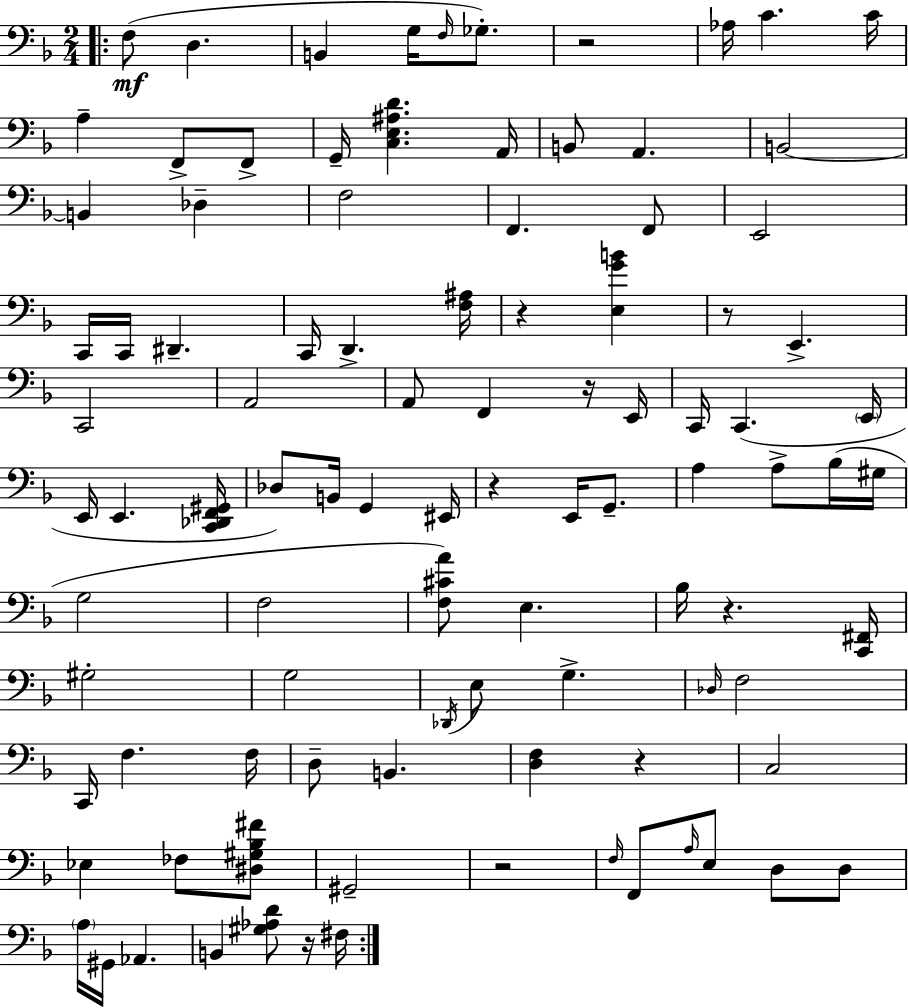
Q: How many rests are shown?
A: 9